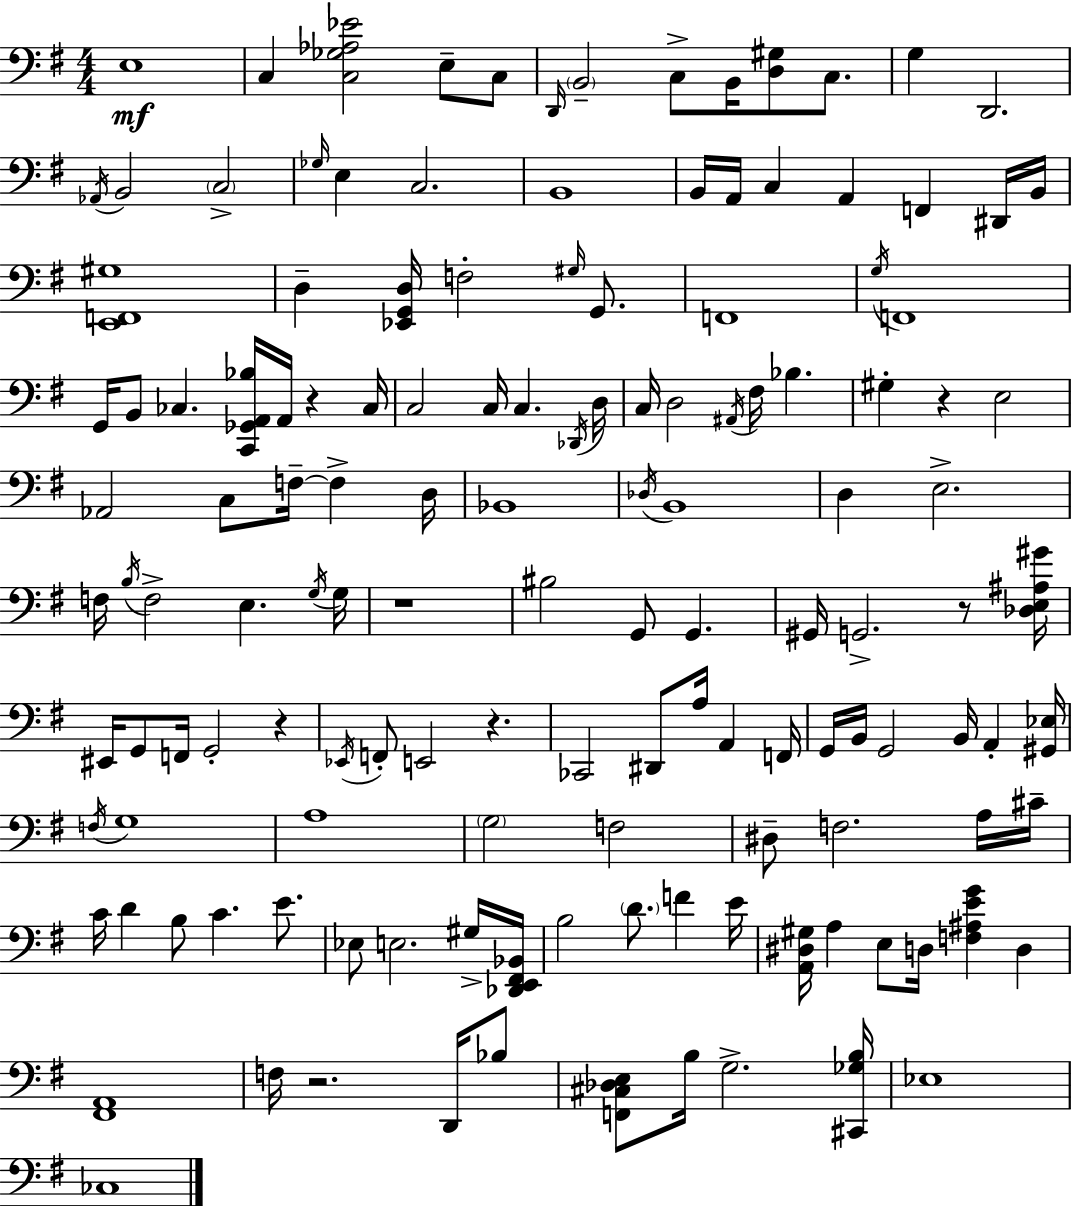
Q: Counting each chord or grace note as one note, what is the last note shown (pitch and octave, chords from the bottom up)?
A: Cb3